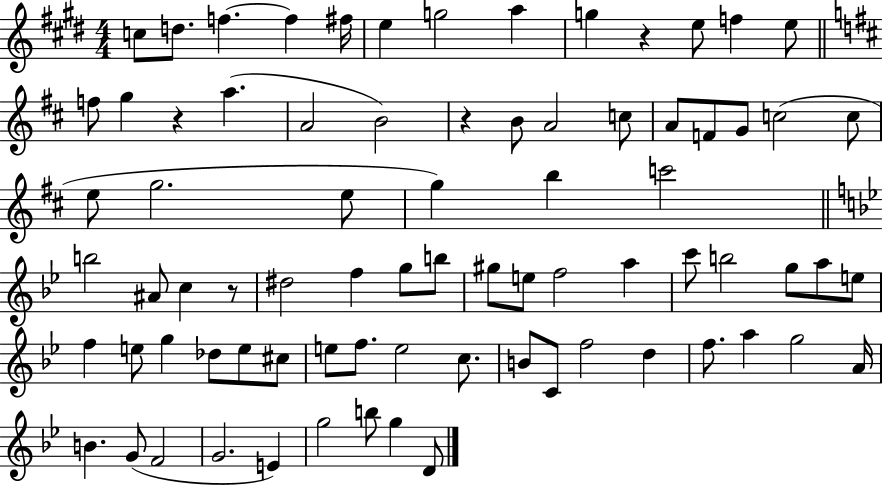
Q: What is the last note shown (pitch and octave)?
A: D4